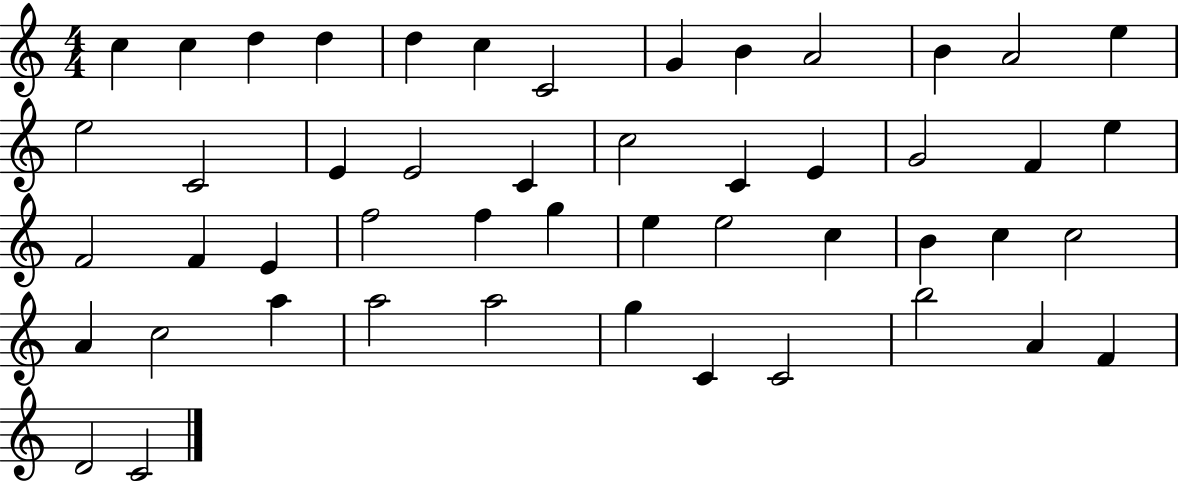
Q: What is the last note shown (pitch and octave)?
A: C4